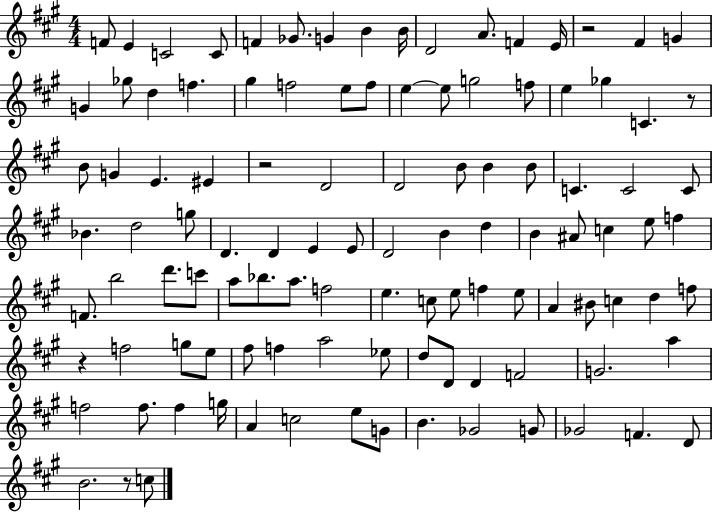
X:1
T:
M:4/4
L:1/8
K:A
=F E2 =C4 =C | =F2 _G3/2 =G2 B2 B/2 | D4 A3/2 =F2 E/2 | z4 F2 =G2 |
=G2 _g d2 =f3 | g2 =f4 e =f | e2- e =g4 =f | e2 _g2 =C3 z |
B =G2 E3 ^E2 | z4 D4 | D4 B B2 B | =C3 =C4 =C |
_B3 d4 =g | D3 D2 E2 E | D4 B2 d2 | B2 ^A =c2 e =f2 |
=F3/2 b4 d'3/2 =c' | a _b3/2 a3/2 =f4 | e3 =c e =f2 e | A2 ^B =c2 d2 =f |
z2 =f4 =g e | f =f2 a4 _e | d D D2 =F4 | =G6 a2 |
=f4 =f3/2 =f2 =g/2 | A2 =c4 e =G | B3 _G4 =G | _G4 =F3 D |
B6 z =c |]